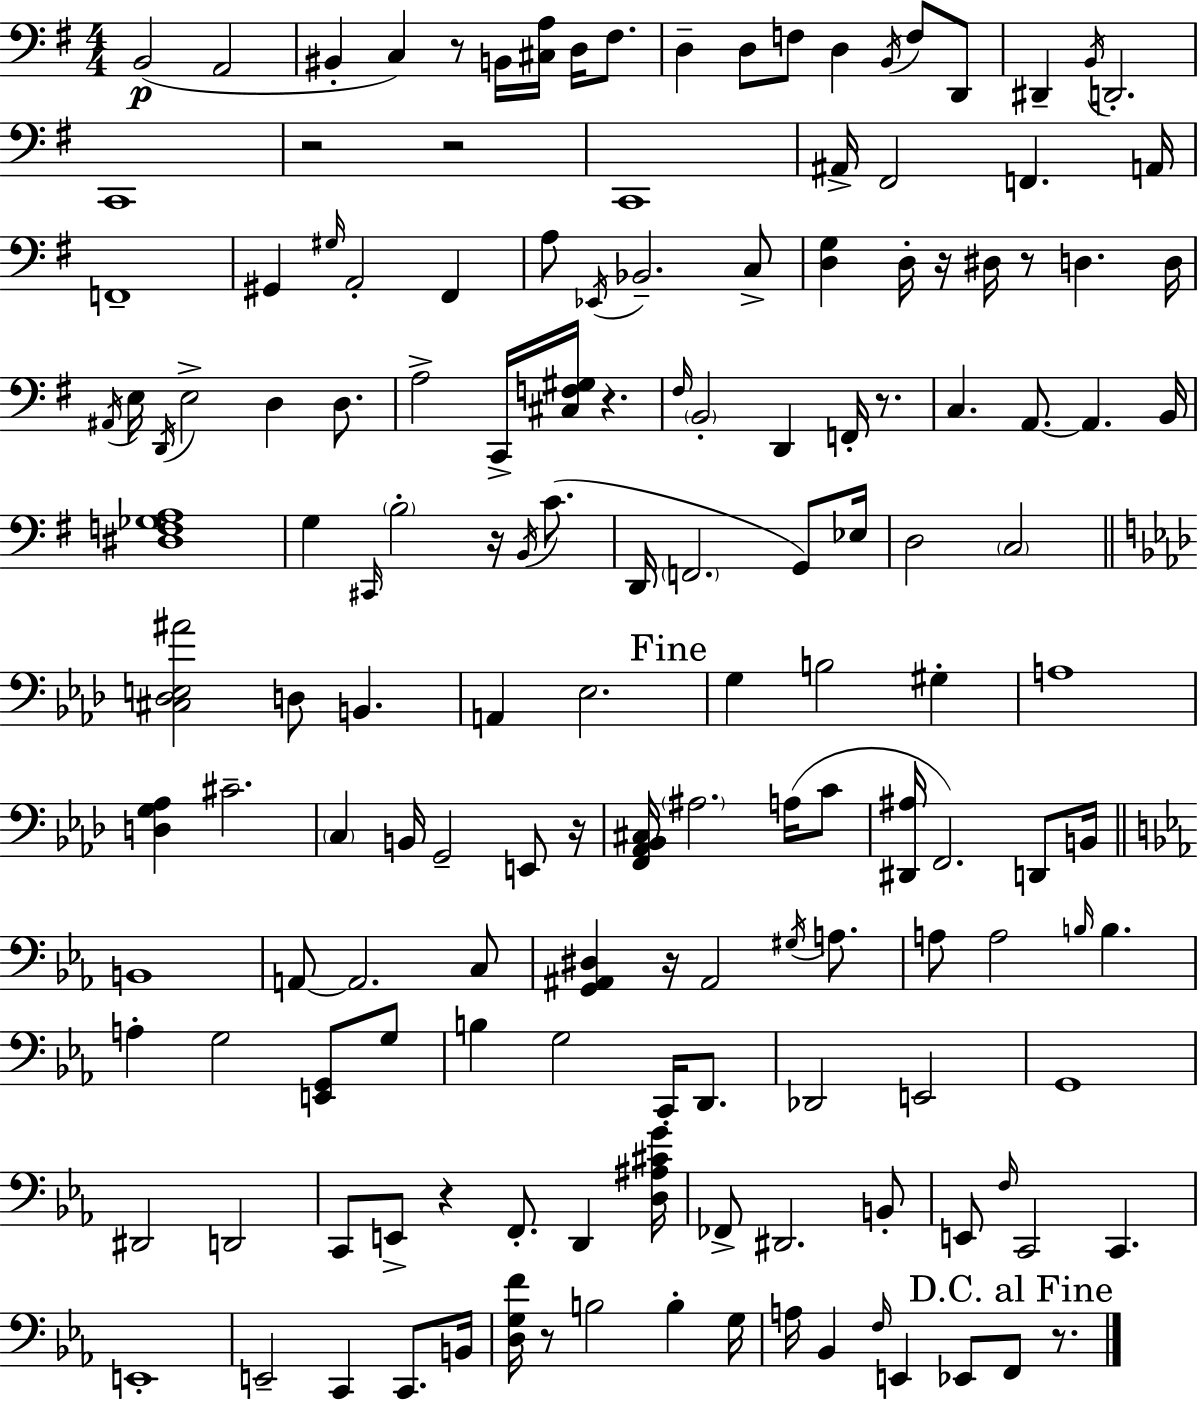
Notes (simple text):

B2/h A2/h B#2/q C3/q R/e B2/s [C#3,A3]/s D3/s F#3/e. D3/q D3/e F3/e D3/q {B2/s} F3/e D2/e D#2/q {B2/s} D2/h. C2/w R/h R/h C2/w A#2/s F#2/h F2/q. A2/s F2/w G#2/q {G#3/s} A2/h F#2/q A3/e {Eb2/s} Bb2/h. C3/e [D3,G3]/q D3/s R/s D#3/s R/e D3/q. D3/s {A#2/s} E3/s {D2/s} E3/h D3/q D3/e. A3/h C2/s [C#3,F3,G#3]/s R/q. {F#3/s} B2/h D2/q F2/s R/e. C3/q. A2/e. A2/q. B2/s [D#3,F3,Gb3,A3]/w G3/q {C#2/s} B3/h R/s {B2/s} C4/e. D2/s F2/h. G2/e Eb3/s D3/h C3/h [C#3,Db3,E3,A#4]/h D3/e B2/q. A2/q Eb3/h. G3/q B3/h G#3/q A3/w [D3,G3,Ab3]/q C#4/h. C3/q B2/s G2/h E2/e R/s [F2,Ab2,Bb2,C#3]/s A#3/h. A3/s C4/e [D#2,A#3]/s F2/h. D2/e B2/s B2/w A2/e A2/h. C3/e [G2,A#2,D#3]/q R/s A#2/h {G#3/s} A3/e. A3/e A3/h {B3/s} B3/q. A3/q G3/h [E2,G2]/e G3/e B3/q G3/h C2/s D2/e. Db2/h E2/h G2/w D#2/h D2/h C2/e E2/e R/q F2/e. D2/q [D3,A#3,C#4,G4]/s Fb2/e D#2/h. B2/e E2/e {F3/s} C2/h C2/q. E2/w E2/h C2/q C2/e. B2/s [D3,G3,F4]/s R/e B3/h B3/q G3/s A3/s Bb2/q {F3/s} E2/q Eb2/e F2/e R/e.